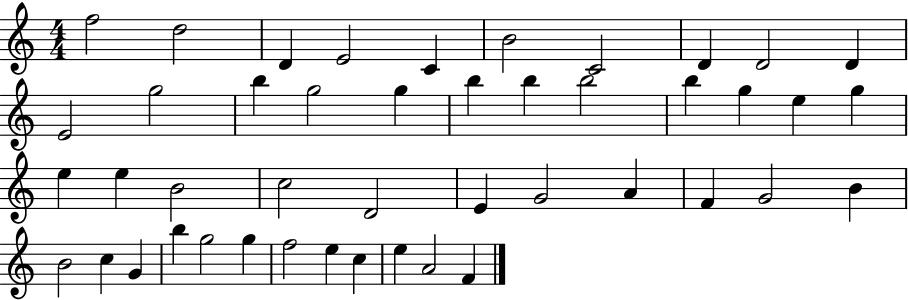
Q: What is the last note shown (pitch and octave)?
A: F4